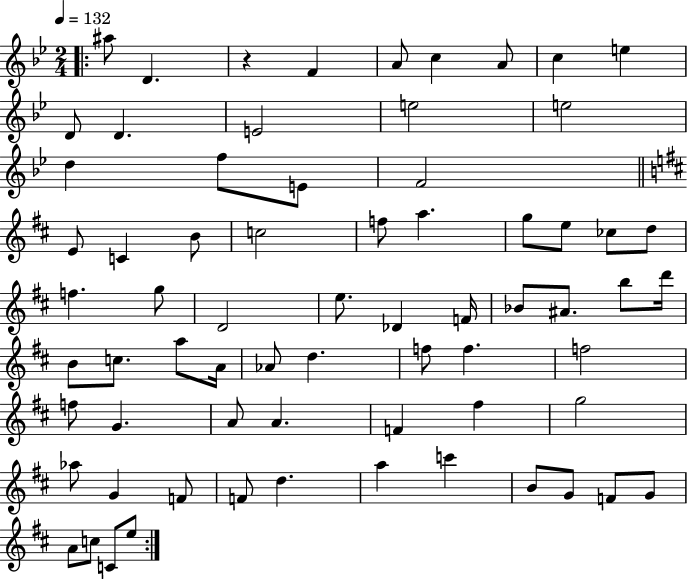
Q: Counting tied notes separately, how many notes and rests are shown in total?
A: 69